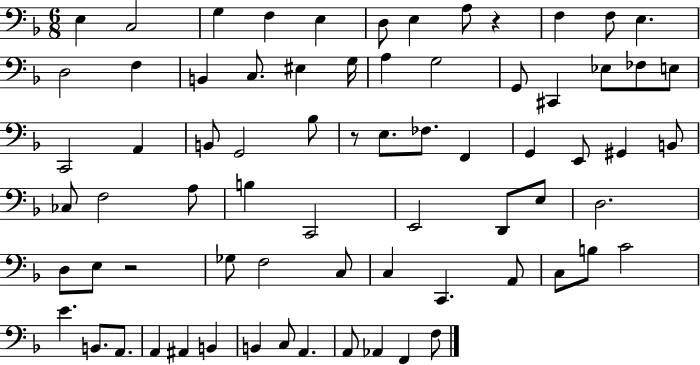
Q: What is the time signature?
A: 6/8